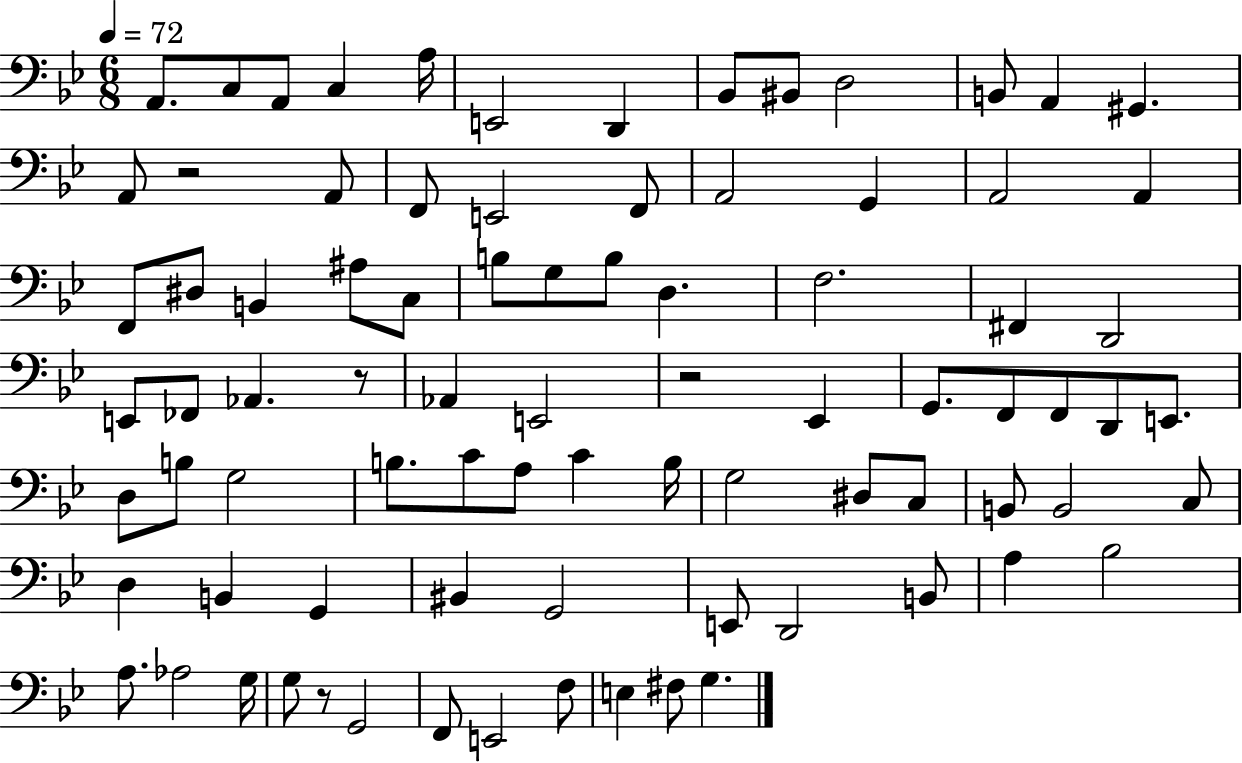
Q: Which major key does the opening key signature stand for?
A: Bb major